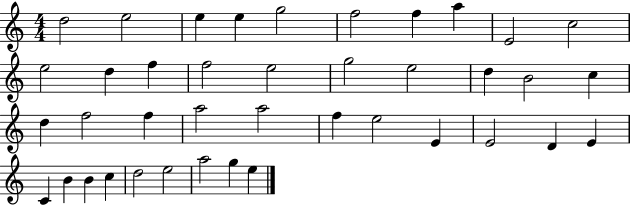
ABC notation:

X:1
T:
M:4/4
L:1/8
K:C
d4 e4 | e2 e2 g4 | f4 f2 a2 | E4 c4 |
e4 d2 f2 | f4 e4 | g4 e4 | d2 B4 c2 |
d2 f4 f2 | a4 a4 | f2 e4 E2 | E4 D2 E2 |
C2 B2 B2 c2 | d4 e4 | a4 g2 e2 |]